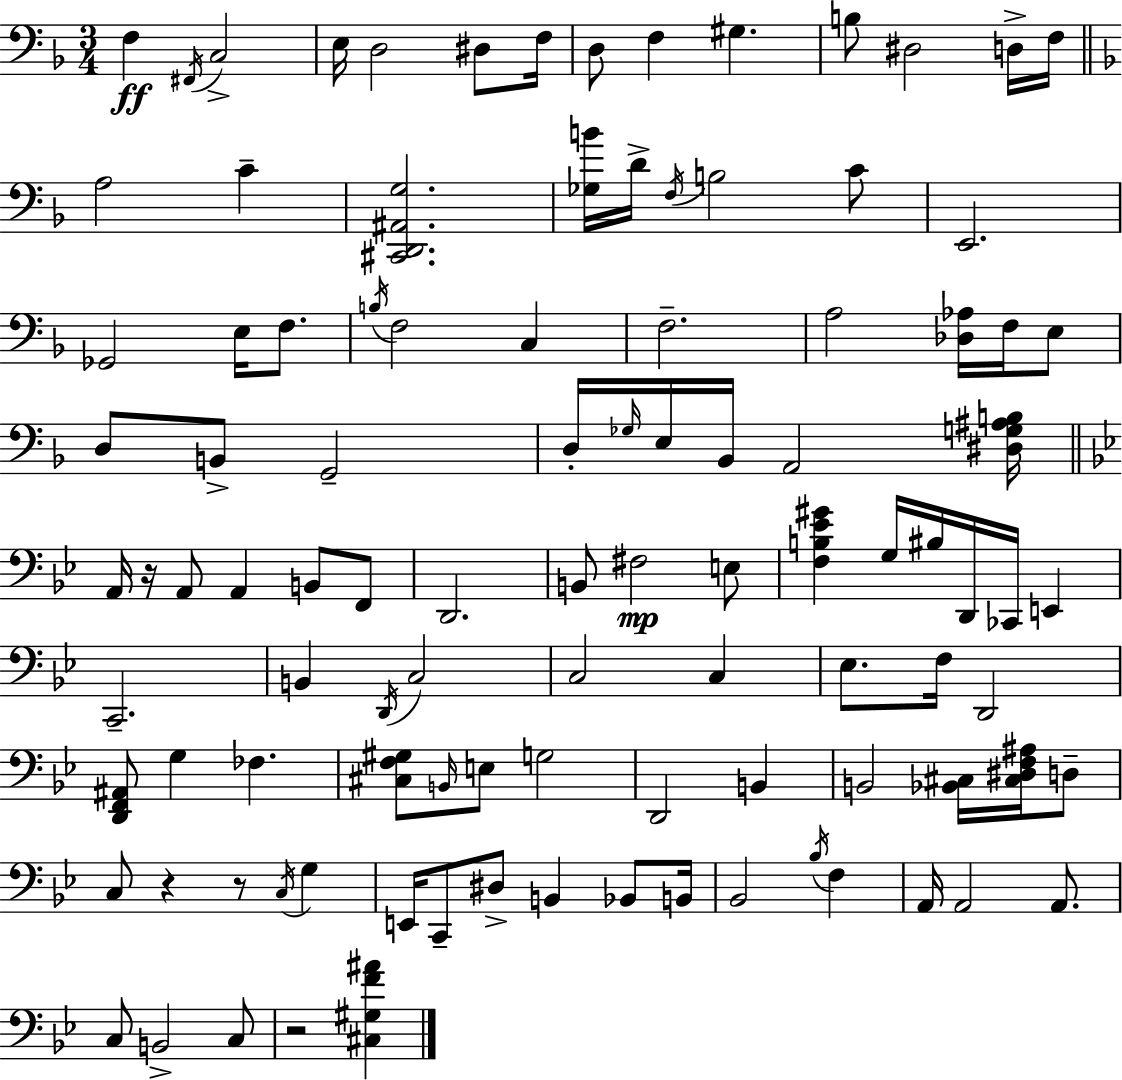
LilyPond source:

{
  \clef bass
  \numericTimeSignature
  \time 3/4
  \key f \major
  f4\ff \acciaccatura { fis,16 } c2-> | e16 d2 dis8 f16 | d8 f4 gis4. | b8 dis2 d16-> f16 | \break \bar "||" \break \key f \major a2 c'4-- | <cis, d, ais, g>2. | <ges b'>16 d'16-> \acciaccatura { f16 } b2 c'8 | e,2. | \break ges,2 e16 f8. | \acciaccatura { b16 } f2 c4 | f2.-- | a2 <des aes>16 f16 e8 | \break d8 b,8-> g,2-- | d16-. \grace { ges16 } e16 bes,16 a,2 <dis g ais b>16 | \bar "||" \break \key bes \major a,16 r16 a,8 a,4 b,8 f,8 | d,2. | b,8 fis2\mp e8 | <f b ees' gis'>4 g16 bis16 d,16 ces,16 e,4 | \break c,2.-- | b,4 \acciaccatura { d,16 } c2 | c2 c4 | ees8. f16 d,2 | \break <d, f, ais,>8 g4 fes4. | <cis f gis>8 \grace { b,16 } e8 g2 | d,2 b,4 | b,2 <bes, cis>16 <cis dis f ais>16 d8-- | \break c8 r4 r8 \acciaccatura { c16 } g4 | e,16 c,8-- dis8-> b,4 bes,8 b,16 | bes,2 \acciaccatura { bes16 } f4 | a,16 a,2 a,8. | \break c8 b,2-> c8 | r2 <cis gis f' ais'>4 | \bar "|."
}